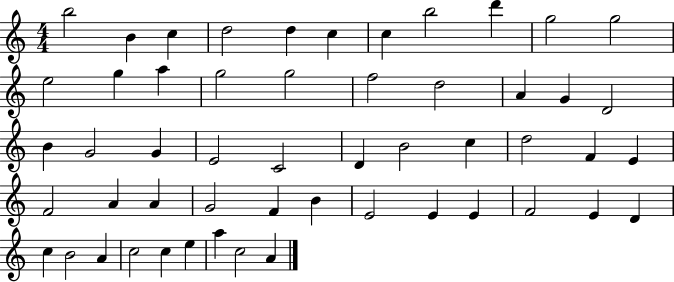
{
  \clef treble
  \numericTimeSignature
  \time 4/4
  \key c \major
  b''2 b'4 c''4 | d''2 d''4 c''4 | c''4 b''2 d'''4 | g''2 g''2 | \break e''2 g''4 a''4 | g''2 g''2 | f''2 d''2 | a'4 g'4 d'2 | \break b'4 g'2 g'4 | e'2 c'2 | d'4 b'2 c''4 | d''2 f'4 e'4 | \break f'2 a'4 a'4 | g'2 f'4 b'4 | e'2 e'4 e'4 | f'2 e'4 d'4 | \break c''4 b'2 a'4 | c''2 c''4 e''4 | a''4 c''2 a'4 | \bar "|."
}